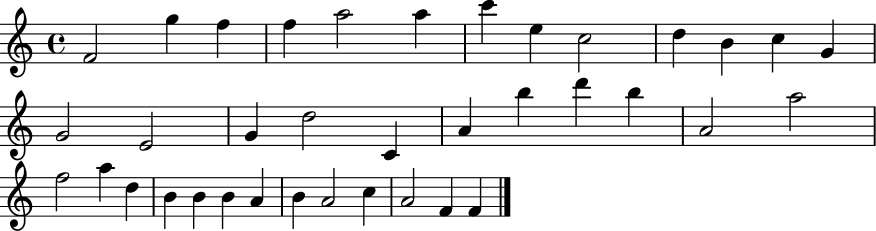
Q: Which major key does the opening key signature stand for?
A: C major